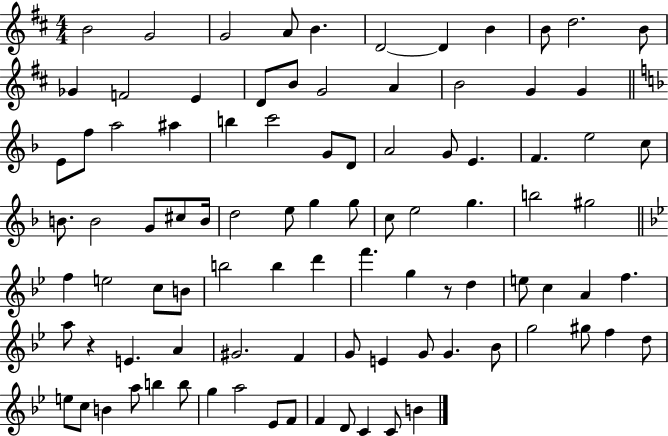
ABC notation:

X:1
T:
M:4/4
L:1/8
K:D
B4 G4 | G4 A B3 | D4- D2 B2 | B d6 B |
_G2 =F4 E2 | D B G4 A2 | B4 G2 G2 ||
K:Dm
E f a4 ^a2 | =b2 c'4 G D | A4 G E3 | F3 e4 c |
=B3/2 =B4 G ^c =B/2 | d4 e g2 g | c e4 g3 | =b4 ^g4 ||
K:Bb
f2 =e4 c =B | =b4 =b2 d'2 | f'3 g2 z d2 | =e c2 A2 f3 |
a z2 =E3 A2 | ^G6 F2 | G =E2 G G3 B | g4 ^g f2 d |
=e c =B2 a =b2 =b | g2 a4 E F | F2 D C2 C =B2 |]